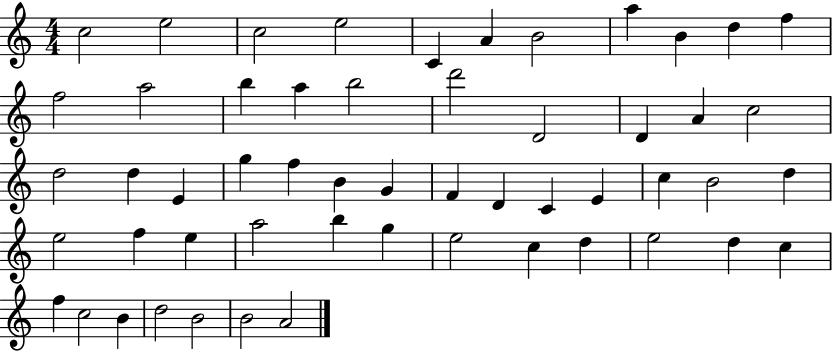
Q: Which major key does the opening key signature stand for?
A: C major